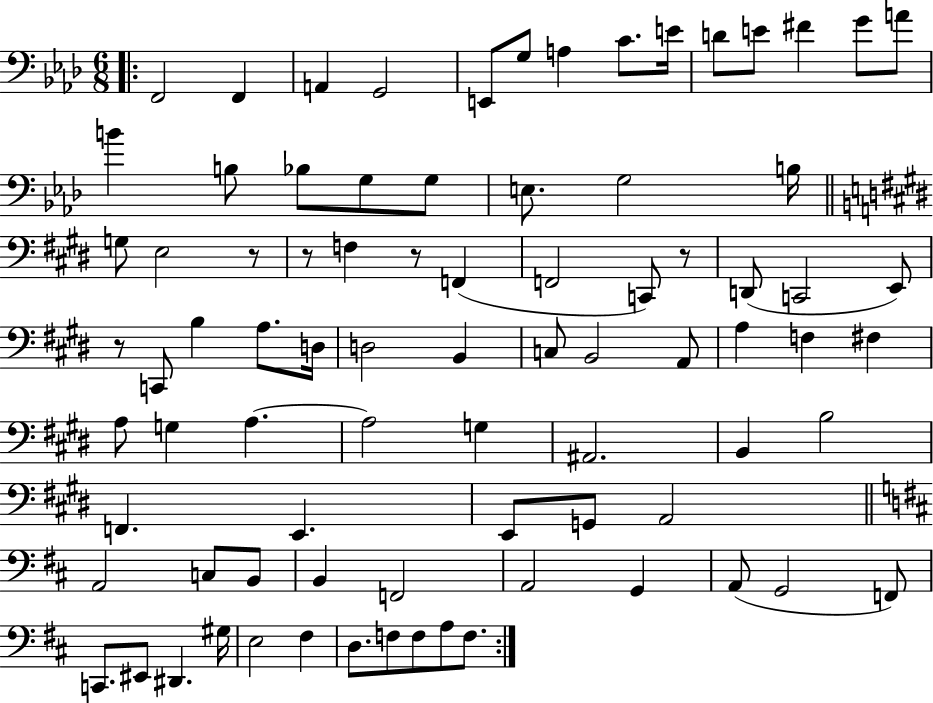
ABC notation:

X:1
T:
M:6/8
L:1/8
K:Ab clef=bass
|: F,,4 F,,2 | =A,,2 G,,4 | =E,, G, =A,2 C3/2 =E/2 | =D =E ^F2 G =A |
=B2 =B, _B, G, G, | =E,3/2 G,4 =B,/2 ||
K:E clef=bass
=G, E,4 z | z =F,2 z (=F,,2 | =F,,4 =C,,) z | (=D,, =C,,4 E,,) |
z =C,, B,2 A,3/2 =D,/2 | =D,4 B,,2 | =C, B,,4 A,, | A,2 =F,2 ^F,2 |
A, =G,2 A,3- | A,4 =G,2 | ^A,,6 | B,,2 B,4 |
=F,,3 E,,3 | E,, =G,, A,,4 ||
K:D clef=bass
A,,4 =C, B,, | B,,2 =F,,4 | A,,4 G,,2 | (A,, G,,4 =F,,) |
=C,,3/2 ^E,, ^D,,3 ^G,/2 | E,4 F,2 | D,3/2 =F, =F, A, =F,3/2 :|